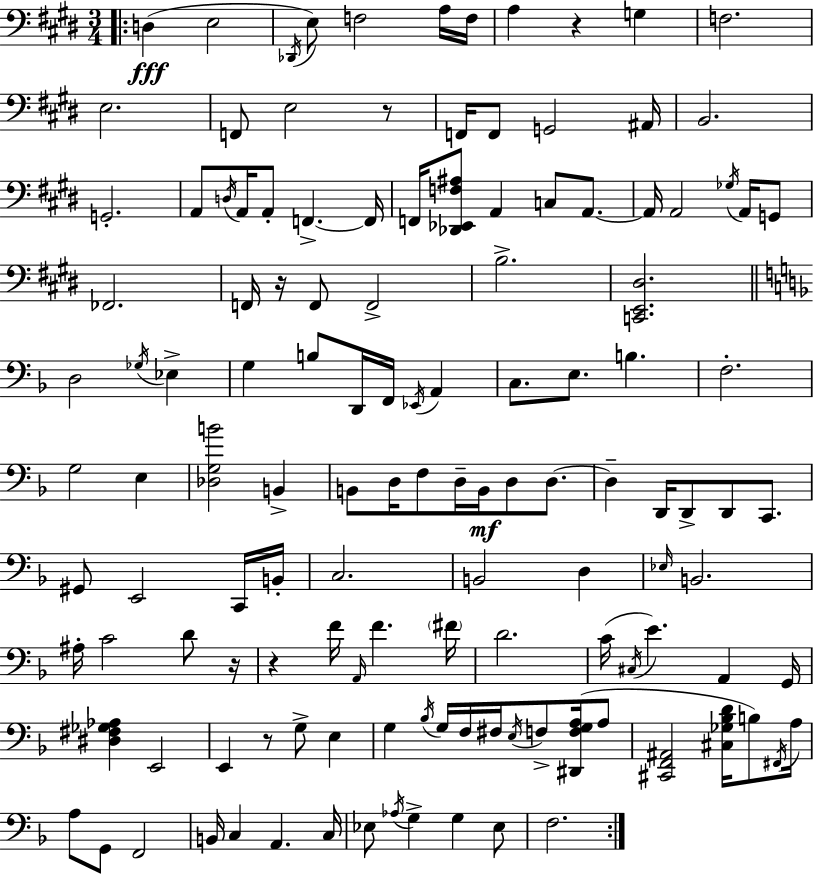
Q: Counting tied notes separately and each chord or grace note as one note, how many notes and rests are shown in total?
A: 130